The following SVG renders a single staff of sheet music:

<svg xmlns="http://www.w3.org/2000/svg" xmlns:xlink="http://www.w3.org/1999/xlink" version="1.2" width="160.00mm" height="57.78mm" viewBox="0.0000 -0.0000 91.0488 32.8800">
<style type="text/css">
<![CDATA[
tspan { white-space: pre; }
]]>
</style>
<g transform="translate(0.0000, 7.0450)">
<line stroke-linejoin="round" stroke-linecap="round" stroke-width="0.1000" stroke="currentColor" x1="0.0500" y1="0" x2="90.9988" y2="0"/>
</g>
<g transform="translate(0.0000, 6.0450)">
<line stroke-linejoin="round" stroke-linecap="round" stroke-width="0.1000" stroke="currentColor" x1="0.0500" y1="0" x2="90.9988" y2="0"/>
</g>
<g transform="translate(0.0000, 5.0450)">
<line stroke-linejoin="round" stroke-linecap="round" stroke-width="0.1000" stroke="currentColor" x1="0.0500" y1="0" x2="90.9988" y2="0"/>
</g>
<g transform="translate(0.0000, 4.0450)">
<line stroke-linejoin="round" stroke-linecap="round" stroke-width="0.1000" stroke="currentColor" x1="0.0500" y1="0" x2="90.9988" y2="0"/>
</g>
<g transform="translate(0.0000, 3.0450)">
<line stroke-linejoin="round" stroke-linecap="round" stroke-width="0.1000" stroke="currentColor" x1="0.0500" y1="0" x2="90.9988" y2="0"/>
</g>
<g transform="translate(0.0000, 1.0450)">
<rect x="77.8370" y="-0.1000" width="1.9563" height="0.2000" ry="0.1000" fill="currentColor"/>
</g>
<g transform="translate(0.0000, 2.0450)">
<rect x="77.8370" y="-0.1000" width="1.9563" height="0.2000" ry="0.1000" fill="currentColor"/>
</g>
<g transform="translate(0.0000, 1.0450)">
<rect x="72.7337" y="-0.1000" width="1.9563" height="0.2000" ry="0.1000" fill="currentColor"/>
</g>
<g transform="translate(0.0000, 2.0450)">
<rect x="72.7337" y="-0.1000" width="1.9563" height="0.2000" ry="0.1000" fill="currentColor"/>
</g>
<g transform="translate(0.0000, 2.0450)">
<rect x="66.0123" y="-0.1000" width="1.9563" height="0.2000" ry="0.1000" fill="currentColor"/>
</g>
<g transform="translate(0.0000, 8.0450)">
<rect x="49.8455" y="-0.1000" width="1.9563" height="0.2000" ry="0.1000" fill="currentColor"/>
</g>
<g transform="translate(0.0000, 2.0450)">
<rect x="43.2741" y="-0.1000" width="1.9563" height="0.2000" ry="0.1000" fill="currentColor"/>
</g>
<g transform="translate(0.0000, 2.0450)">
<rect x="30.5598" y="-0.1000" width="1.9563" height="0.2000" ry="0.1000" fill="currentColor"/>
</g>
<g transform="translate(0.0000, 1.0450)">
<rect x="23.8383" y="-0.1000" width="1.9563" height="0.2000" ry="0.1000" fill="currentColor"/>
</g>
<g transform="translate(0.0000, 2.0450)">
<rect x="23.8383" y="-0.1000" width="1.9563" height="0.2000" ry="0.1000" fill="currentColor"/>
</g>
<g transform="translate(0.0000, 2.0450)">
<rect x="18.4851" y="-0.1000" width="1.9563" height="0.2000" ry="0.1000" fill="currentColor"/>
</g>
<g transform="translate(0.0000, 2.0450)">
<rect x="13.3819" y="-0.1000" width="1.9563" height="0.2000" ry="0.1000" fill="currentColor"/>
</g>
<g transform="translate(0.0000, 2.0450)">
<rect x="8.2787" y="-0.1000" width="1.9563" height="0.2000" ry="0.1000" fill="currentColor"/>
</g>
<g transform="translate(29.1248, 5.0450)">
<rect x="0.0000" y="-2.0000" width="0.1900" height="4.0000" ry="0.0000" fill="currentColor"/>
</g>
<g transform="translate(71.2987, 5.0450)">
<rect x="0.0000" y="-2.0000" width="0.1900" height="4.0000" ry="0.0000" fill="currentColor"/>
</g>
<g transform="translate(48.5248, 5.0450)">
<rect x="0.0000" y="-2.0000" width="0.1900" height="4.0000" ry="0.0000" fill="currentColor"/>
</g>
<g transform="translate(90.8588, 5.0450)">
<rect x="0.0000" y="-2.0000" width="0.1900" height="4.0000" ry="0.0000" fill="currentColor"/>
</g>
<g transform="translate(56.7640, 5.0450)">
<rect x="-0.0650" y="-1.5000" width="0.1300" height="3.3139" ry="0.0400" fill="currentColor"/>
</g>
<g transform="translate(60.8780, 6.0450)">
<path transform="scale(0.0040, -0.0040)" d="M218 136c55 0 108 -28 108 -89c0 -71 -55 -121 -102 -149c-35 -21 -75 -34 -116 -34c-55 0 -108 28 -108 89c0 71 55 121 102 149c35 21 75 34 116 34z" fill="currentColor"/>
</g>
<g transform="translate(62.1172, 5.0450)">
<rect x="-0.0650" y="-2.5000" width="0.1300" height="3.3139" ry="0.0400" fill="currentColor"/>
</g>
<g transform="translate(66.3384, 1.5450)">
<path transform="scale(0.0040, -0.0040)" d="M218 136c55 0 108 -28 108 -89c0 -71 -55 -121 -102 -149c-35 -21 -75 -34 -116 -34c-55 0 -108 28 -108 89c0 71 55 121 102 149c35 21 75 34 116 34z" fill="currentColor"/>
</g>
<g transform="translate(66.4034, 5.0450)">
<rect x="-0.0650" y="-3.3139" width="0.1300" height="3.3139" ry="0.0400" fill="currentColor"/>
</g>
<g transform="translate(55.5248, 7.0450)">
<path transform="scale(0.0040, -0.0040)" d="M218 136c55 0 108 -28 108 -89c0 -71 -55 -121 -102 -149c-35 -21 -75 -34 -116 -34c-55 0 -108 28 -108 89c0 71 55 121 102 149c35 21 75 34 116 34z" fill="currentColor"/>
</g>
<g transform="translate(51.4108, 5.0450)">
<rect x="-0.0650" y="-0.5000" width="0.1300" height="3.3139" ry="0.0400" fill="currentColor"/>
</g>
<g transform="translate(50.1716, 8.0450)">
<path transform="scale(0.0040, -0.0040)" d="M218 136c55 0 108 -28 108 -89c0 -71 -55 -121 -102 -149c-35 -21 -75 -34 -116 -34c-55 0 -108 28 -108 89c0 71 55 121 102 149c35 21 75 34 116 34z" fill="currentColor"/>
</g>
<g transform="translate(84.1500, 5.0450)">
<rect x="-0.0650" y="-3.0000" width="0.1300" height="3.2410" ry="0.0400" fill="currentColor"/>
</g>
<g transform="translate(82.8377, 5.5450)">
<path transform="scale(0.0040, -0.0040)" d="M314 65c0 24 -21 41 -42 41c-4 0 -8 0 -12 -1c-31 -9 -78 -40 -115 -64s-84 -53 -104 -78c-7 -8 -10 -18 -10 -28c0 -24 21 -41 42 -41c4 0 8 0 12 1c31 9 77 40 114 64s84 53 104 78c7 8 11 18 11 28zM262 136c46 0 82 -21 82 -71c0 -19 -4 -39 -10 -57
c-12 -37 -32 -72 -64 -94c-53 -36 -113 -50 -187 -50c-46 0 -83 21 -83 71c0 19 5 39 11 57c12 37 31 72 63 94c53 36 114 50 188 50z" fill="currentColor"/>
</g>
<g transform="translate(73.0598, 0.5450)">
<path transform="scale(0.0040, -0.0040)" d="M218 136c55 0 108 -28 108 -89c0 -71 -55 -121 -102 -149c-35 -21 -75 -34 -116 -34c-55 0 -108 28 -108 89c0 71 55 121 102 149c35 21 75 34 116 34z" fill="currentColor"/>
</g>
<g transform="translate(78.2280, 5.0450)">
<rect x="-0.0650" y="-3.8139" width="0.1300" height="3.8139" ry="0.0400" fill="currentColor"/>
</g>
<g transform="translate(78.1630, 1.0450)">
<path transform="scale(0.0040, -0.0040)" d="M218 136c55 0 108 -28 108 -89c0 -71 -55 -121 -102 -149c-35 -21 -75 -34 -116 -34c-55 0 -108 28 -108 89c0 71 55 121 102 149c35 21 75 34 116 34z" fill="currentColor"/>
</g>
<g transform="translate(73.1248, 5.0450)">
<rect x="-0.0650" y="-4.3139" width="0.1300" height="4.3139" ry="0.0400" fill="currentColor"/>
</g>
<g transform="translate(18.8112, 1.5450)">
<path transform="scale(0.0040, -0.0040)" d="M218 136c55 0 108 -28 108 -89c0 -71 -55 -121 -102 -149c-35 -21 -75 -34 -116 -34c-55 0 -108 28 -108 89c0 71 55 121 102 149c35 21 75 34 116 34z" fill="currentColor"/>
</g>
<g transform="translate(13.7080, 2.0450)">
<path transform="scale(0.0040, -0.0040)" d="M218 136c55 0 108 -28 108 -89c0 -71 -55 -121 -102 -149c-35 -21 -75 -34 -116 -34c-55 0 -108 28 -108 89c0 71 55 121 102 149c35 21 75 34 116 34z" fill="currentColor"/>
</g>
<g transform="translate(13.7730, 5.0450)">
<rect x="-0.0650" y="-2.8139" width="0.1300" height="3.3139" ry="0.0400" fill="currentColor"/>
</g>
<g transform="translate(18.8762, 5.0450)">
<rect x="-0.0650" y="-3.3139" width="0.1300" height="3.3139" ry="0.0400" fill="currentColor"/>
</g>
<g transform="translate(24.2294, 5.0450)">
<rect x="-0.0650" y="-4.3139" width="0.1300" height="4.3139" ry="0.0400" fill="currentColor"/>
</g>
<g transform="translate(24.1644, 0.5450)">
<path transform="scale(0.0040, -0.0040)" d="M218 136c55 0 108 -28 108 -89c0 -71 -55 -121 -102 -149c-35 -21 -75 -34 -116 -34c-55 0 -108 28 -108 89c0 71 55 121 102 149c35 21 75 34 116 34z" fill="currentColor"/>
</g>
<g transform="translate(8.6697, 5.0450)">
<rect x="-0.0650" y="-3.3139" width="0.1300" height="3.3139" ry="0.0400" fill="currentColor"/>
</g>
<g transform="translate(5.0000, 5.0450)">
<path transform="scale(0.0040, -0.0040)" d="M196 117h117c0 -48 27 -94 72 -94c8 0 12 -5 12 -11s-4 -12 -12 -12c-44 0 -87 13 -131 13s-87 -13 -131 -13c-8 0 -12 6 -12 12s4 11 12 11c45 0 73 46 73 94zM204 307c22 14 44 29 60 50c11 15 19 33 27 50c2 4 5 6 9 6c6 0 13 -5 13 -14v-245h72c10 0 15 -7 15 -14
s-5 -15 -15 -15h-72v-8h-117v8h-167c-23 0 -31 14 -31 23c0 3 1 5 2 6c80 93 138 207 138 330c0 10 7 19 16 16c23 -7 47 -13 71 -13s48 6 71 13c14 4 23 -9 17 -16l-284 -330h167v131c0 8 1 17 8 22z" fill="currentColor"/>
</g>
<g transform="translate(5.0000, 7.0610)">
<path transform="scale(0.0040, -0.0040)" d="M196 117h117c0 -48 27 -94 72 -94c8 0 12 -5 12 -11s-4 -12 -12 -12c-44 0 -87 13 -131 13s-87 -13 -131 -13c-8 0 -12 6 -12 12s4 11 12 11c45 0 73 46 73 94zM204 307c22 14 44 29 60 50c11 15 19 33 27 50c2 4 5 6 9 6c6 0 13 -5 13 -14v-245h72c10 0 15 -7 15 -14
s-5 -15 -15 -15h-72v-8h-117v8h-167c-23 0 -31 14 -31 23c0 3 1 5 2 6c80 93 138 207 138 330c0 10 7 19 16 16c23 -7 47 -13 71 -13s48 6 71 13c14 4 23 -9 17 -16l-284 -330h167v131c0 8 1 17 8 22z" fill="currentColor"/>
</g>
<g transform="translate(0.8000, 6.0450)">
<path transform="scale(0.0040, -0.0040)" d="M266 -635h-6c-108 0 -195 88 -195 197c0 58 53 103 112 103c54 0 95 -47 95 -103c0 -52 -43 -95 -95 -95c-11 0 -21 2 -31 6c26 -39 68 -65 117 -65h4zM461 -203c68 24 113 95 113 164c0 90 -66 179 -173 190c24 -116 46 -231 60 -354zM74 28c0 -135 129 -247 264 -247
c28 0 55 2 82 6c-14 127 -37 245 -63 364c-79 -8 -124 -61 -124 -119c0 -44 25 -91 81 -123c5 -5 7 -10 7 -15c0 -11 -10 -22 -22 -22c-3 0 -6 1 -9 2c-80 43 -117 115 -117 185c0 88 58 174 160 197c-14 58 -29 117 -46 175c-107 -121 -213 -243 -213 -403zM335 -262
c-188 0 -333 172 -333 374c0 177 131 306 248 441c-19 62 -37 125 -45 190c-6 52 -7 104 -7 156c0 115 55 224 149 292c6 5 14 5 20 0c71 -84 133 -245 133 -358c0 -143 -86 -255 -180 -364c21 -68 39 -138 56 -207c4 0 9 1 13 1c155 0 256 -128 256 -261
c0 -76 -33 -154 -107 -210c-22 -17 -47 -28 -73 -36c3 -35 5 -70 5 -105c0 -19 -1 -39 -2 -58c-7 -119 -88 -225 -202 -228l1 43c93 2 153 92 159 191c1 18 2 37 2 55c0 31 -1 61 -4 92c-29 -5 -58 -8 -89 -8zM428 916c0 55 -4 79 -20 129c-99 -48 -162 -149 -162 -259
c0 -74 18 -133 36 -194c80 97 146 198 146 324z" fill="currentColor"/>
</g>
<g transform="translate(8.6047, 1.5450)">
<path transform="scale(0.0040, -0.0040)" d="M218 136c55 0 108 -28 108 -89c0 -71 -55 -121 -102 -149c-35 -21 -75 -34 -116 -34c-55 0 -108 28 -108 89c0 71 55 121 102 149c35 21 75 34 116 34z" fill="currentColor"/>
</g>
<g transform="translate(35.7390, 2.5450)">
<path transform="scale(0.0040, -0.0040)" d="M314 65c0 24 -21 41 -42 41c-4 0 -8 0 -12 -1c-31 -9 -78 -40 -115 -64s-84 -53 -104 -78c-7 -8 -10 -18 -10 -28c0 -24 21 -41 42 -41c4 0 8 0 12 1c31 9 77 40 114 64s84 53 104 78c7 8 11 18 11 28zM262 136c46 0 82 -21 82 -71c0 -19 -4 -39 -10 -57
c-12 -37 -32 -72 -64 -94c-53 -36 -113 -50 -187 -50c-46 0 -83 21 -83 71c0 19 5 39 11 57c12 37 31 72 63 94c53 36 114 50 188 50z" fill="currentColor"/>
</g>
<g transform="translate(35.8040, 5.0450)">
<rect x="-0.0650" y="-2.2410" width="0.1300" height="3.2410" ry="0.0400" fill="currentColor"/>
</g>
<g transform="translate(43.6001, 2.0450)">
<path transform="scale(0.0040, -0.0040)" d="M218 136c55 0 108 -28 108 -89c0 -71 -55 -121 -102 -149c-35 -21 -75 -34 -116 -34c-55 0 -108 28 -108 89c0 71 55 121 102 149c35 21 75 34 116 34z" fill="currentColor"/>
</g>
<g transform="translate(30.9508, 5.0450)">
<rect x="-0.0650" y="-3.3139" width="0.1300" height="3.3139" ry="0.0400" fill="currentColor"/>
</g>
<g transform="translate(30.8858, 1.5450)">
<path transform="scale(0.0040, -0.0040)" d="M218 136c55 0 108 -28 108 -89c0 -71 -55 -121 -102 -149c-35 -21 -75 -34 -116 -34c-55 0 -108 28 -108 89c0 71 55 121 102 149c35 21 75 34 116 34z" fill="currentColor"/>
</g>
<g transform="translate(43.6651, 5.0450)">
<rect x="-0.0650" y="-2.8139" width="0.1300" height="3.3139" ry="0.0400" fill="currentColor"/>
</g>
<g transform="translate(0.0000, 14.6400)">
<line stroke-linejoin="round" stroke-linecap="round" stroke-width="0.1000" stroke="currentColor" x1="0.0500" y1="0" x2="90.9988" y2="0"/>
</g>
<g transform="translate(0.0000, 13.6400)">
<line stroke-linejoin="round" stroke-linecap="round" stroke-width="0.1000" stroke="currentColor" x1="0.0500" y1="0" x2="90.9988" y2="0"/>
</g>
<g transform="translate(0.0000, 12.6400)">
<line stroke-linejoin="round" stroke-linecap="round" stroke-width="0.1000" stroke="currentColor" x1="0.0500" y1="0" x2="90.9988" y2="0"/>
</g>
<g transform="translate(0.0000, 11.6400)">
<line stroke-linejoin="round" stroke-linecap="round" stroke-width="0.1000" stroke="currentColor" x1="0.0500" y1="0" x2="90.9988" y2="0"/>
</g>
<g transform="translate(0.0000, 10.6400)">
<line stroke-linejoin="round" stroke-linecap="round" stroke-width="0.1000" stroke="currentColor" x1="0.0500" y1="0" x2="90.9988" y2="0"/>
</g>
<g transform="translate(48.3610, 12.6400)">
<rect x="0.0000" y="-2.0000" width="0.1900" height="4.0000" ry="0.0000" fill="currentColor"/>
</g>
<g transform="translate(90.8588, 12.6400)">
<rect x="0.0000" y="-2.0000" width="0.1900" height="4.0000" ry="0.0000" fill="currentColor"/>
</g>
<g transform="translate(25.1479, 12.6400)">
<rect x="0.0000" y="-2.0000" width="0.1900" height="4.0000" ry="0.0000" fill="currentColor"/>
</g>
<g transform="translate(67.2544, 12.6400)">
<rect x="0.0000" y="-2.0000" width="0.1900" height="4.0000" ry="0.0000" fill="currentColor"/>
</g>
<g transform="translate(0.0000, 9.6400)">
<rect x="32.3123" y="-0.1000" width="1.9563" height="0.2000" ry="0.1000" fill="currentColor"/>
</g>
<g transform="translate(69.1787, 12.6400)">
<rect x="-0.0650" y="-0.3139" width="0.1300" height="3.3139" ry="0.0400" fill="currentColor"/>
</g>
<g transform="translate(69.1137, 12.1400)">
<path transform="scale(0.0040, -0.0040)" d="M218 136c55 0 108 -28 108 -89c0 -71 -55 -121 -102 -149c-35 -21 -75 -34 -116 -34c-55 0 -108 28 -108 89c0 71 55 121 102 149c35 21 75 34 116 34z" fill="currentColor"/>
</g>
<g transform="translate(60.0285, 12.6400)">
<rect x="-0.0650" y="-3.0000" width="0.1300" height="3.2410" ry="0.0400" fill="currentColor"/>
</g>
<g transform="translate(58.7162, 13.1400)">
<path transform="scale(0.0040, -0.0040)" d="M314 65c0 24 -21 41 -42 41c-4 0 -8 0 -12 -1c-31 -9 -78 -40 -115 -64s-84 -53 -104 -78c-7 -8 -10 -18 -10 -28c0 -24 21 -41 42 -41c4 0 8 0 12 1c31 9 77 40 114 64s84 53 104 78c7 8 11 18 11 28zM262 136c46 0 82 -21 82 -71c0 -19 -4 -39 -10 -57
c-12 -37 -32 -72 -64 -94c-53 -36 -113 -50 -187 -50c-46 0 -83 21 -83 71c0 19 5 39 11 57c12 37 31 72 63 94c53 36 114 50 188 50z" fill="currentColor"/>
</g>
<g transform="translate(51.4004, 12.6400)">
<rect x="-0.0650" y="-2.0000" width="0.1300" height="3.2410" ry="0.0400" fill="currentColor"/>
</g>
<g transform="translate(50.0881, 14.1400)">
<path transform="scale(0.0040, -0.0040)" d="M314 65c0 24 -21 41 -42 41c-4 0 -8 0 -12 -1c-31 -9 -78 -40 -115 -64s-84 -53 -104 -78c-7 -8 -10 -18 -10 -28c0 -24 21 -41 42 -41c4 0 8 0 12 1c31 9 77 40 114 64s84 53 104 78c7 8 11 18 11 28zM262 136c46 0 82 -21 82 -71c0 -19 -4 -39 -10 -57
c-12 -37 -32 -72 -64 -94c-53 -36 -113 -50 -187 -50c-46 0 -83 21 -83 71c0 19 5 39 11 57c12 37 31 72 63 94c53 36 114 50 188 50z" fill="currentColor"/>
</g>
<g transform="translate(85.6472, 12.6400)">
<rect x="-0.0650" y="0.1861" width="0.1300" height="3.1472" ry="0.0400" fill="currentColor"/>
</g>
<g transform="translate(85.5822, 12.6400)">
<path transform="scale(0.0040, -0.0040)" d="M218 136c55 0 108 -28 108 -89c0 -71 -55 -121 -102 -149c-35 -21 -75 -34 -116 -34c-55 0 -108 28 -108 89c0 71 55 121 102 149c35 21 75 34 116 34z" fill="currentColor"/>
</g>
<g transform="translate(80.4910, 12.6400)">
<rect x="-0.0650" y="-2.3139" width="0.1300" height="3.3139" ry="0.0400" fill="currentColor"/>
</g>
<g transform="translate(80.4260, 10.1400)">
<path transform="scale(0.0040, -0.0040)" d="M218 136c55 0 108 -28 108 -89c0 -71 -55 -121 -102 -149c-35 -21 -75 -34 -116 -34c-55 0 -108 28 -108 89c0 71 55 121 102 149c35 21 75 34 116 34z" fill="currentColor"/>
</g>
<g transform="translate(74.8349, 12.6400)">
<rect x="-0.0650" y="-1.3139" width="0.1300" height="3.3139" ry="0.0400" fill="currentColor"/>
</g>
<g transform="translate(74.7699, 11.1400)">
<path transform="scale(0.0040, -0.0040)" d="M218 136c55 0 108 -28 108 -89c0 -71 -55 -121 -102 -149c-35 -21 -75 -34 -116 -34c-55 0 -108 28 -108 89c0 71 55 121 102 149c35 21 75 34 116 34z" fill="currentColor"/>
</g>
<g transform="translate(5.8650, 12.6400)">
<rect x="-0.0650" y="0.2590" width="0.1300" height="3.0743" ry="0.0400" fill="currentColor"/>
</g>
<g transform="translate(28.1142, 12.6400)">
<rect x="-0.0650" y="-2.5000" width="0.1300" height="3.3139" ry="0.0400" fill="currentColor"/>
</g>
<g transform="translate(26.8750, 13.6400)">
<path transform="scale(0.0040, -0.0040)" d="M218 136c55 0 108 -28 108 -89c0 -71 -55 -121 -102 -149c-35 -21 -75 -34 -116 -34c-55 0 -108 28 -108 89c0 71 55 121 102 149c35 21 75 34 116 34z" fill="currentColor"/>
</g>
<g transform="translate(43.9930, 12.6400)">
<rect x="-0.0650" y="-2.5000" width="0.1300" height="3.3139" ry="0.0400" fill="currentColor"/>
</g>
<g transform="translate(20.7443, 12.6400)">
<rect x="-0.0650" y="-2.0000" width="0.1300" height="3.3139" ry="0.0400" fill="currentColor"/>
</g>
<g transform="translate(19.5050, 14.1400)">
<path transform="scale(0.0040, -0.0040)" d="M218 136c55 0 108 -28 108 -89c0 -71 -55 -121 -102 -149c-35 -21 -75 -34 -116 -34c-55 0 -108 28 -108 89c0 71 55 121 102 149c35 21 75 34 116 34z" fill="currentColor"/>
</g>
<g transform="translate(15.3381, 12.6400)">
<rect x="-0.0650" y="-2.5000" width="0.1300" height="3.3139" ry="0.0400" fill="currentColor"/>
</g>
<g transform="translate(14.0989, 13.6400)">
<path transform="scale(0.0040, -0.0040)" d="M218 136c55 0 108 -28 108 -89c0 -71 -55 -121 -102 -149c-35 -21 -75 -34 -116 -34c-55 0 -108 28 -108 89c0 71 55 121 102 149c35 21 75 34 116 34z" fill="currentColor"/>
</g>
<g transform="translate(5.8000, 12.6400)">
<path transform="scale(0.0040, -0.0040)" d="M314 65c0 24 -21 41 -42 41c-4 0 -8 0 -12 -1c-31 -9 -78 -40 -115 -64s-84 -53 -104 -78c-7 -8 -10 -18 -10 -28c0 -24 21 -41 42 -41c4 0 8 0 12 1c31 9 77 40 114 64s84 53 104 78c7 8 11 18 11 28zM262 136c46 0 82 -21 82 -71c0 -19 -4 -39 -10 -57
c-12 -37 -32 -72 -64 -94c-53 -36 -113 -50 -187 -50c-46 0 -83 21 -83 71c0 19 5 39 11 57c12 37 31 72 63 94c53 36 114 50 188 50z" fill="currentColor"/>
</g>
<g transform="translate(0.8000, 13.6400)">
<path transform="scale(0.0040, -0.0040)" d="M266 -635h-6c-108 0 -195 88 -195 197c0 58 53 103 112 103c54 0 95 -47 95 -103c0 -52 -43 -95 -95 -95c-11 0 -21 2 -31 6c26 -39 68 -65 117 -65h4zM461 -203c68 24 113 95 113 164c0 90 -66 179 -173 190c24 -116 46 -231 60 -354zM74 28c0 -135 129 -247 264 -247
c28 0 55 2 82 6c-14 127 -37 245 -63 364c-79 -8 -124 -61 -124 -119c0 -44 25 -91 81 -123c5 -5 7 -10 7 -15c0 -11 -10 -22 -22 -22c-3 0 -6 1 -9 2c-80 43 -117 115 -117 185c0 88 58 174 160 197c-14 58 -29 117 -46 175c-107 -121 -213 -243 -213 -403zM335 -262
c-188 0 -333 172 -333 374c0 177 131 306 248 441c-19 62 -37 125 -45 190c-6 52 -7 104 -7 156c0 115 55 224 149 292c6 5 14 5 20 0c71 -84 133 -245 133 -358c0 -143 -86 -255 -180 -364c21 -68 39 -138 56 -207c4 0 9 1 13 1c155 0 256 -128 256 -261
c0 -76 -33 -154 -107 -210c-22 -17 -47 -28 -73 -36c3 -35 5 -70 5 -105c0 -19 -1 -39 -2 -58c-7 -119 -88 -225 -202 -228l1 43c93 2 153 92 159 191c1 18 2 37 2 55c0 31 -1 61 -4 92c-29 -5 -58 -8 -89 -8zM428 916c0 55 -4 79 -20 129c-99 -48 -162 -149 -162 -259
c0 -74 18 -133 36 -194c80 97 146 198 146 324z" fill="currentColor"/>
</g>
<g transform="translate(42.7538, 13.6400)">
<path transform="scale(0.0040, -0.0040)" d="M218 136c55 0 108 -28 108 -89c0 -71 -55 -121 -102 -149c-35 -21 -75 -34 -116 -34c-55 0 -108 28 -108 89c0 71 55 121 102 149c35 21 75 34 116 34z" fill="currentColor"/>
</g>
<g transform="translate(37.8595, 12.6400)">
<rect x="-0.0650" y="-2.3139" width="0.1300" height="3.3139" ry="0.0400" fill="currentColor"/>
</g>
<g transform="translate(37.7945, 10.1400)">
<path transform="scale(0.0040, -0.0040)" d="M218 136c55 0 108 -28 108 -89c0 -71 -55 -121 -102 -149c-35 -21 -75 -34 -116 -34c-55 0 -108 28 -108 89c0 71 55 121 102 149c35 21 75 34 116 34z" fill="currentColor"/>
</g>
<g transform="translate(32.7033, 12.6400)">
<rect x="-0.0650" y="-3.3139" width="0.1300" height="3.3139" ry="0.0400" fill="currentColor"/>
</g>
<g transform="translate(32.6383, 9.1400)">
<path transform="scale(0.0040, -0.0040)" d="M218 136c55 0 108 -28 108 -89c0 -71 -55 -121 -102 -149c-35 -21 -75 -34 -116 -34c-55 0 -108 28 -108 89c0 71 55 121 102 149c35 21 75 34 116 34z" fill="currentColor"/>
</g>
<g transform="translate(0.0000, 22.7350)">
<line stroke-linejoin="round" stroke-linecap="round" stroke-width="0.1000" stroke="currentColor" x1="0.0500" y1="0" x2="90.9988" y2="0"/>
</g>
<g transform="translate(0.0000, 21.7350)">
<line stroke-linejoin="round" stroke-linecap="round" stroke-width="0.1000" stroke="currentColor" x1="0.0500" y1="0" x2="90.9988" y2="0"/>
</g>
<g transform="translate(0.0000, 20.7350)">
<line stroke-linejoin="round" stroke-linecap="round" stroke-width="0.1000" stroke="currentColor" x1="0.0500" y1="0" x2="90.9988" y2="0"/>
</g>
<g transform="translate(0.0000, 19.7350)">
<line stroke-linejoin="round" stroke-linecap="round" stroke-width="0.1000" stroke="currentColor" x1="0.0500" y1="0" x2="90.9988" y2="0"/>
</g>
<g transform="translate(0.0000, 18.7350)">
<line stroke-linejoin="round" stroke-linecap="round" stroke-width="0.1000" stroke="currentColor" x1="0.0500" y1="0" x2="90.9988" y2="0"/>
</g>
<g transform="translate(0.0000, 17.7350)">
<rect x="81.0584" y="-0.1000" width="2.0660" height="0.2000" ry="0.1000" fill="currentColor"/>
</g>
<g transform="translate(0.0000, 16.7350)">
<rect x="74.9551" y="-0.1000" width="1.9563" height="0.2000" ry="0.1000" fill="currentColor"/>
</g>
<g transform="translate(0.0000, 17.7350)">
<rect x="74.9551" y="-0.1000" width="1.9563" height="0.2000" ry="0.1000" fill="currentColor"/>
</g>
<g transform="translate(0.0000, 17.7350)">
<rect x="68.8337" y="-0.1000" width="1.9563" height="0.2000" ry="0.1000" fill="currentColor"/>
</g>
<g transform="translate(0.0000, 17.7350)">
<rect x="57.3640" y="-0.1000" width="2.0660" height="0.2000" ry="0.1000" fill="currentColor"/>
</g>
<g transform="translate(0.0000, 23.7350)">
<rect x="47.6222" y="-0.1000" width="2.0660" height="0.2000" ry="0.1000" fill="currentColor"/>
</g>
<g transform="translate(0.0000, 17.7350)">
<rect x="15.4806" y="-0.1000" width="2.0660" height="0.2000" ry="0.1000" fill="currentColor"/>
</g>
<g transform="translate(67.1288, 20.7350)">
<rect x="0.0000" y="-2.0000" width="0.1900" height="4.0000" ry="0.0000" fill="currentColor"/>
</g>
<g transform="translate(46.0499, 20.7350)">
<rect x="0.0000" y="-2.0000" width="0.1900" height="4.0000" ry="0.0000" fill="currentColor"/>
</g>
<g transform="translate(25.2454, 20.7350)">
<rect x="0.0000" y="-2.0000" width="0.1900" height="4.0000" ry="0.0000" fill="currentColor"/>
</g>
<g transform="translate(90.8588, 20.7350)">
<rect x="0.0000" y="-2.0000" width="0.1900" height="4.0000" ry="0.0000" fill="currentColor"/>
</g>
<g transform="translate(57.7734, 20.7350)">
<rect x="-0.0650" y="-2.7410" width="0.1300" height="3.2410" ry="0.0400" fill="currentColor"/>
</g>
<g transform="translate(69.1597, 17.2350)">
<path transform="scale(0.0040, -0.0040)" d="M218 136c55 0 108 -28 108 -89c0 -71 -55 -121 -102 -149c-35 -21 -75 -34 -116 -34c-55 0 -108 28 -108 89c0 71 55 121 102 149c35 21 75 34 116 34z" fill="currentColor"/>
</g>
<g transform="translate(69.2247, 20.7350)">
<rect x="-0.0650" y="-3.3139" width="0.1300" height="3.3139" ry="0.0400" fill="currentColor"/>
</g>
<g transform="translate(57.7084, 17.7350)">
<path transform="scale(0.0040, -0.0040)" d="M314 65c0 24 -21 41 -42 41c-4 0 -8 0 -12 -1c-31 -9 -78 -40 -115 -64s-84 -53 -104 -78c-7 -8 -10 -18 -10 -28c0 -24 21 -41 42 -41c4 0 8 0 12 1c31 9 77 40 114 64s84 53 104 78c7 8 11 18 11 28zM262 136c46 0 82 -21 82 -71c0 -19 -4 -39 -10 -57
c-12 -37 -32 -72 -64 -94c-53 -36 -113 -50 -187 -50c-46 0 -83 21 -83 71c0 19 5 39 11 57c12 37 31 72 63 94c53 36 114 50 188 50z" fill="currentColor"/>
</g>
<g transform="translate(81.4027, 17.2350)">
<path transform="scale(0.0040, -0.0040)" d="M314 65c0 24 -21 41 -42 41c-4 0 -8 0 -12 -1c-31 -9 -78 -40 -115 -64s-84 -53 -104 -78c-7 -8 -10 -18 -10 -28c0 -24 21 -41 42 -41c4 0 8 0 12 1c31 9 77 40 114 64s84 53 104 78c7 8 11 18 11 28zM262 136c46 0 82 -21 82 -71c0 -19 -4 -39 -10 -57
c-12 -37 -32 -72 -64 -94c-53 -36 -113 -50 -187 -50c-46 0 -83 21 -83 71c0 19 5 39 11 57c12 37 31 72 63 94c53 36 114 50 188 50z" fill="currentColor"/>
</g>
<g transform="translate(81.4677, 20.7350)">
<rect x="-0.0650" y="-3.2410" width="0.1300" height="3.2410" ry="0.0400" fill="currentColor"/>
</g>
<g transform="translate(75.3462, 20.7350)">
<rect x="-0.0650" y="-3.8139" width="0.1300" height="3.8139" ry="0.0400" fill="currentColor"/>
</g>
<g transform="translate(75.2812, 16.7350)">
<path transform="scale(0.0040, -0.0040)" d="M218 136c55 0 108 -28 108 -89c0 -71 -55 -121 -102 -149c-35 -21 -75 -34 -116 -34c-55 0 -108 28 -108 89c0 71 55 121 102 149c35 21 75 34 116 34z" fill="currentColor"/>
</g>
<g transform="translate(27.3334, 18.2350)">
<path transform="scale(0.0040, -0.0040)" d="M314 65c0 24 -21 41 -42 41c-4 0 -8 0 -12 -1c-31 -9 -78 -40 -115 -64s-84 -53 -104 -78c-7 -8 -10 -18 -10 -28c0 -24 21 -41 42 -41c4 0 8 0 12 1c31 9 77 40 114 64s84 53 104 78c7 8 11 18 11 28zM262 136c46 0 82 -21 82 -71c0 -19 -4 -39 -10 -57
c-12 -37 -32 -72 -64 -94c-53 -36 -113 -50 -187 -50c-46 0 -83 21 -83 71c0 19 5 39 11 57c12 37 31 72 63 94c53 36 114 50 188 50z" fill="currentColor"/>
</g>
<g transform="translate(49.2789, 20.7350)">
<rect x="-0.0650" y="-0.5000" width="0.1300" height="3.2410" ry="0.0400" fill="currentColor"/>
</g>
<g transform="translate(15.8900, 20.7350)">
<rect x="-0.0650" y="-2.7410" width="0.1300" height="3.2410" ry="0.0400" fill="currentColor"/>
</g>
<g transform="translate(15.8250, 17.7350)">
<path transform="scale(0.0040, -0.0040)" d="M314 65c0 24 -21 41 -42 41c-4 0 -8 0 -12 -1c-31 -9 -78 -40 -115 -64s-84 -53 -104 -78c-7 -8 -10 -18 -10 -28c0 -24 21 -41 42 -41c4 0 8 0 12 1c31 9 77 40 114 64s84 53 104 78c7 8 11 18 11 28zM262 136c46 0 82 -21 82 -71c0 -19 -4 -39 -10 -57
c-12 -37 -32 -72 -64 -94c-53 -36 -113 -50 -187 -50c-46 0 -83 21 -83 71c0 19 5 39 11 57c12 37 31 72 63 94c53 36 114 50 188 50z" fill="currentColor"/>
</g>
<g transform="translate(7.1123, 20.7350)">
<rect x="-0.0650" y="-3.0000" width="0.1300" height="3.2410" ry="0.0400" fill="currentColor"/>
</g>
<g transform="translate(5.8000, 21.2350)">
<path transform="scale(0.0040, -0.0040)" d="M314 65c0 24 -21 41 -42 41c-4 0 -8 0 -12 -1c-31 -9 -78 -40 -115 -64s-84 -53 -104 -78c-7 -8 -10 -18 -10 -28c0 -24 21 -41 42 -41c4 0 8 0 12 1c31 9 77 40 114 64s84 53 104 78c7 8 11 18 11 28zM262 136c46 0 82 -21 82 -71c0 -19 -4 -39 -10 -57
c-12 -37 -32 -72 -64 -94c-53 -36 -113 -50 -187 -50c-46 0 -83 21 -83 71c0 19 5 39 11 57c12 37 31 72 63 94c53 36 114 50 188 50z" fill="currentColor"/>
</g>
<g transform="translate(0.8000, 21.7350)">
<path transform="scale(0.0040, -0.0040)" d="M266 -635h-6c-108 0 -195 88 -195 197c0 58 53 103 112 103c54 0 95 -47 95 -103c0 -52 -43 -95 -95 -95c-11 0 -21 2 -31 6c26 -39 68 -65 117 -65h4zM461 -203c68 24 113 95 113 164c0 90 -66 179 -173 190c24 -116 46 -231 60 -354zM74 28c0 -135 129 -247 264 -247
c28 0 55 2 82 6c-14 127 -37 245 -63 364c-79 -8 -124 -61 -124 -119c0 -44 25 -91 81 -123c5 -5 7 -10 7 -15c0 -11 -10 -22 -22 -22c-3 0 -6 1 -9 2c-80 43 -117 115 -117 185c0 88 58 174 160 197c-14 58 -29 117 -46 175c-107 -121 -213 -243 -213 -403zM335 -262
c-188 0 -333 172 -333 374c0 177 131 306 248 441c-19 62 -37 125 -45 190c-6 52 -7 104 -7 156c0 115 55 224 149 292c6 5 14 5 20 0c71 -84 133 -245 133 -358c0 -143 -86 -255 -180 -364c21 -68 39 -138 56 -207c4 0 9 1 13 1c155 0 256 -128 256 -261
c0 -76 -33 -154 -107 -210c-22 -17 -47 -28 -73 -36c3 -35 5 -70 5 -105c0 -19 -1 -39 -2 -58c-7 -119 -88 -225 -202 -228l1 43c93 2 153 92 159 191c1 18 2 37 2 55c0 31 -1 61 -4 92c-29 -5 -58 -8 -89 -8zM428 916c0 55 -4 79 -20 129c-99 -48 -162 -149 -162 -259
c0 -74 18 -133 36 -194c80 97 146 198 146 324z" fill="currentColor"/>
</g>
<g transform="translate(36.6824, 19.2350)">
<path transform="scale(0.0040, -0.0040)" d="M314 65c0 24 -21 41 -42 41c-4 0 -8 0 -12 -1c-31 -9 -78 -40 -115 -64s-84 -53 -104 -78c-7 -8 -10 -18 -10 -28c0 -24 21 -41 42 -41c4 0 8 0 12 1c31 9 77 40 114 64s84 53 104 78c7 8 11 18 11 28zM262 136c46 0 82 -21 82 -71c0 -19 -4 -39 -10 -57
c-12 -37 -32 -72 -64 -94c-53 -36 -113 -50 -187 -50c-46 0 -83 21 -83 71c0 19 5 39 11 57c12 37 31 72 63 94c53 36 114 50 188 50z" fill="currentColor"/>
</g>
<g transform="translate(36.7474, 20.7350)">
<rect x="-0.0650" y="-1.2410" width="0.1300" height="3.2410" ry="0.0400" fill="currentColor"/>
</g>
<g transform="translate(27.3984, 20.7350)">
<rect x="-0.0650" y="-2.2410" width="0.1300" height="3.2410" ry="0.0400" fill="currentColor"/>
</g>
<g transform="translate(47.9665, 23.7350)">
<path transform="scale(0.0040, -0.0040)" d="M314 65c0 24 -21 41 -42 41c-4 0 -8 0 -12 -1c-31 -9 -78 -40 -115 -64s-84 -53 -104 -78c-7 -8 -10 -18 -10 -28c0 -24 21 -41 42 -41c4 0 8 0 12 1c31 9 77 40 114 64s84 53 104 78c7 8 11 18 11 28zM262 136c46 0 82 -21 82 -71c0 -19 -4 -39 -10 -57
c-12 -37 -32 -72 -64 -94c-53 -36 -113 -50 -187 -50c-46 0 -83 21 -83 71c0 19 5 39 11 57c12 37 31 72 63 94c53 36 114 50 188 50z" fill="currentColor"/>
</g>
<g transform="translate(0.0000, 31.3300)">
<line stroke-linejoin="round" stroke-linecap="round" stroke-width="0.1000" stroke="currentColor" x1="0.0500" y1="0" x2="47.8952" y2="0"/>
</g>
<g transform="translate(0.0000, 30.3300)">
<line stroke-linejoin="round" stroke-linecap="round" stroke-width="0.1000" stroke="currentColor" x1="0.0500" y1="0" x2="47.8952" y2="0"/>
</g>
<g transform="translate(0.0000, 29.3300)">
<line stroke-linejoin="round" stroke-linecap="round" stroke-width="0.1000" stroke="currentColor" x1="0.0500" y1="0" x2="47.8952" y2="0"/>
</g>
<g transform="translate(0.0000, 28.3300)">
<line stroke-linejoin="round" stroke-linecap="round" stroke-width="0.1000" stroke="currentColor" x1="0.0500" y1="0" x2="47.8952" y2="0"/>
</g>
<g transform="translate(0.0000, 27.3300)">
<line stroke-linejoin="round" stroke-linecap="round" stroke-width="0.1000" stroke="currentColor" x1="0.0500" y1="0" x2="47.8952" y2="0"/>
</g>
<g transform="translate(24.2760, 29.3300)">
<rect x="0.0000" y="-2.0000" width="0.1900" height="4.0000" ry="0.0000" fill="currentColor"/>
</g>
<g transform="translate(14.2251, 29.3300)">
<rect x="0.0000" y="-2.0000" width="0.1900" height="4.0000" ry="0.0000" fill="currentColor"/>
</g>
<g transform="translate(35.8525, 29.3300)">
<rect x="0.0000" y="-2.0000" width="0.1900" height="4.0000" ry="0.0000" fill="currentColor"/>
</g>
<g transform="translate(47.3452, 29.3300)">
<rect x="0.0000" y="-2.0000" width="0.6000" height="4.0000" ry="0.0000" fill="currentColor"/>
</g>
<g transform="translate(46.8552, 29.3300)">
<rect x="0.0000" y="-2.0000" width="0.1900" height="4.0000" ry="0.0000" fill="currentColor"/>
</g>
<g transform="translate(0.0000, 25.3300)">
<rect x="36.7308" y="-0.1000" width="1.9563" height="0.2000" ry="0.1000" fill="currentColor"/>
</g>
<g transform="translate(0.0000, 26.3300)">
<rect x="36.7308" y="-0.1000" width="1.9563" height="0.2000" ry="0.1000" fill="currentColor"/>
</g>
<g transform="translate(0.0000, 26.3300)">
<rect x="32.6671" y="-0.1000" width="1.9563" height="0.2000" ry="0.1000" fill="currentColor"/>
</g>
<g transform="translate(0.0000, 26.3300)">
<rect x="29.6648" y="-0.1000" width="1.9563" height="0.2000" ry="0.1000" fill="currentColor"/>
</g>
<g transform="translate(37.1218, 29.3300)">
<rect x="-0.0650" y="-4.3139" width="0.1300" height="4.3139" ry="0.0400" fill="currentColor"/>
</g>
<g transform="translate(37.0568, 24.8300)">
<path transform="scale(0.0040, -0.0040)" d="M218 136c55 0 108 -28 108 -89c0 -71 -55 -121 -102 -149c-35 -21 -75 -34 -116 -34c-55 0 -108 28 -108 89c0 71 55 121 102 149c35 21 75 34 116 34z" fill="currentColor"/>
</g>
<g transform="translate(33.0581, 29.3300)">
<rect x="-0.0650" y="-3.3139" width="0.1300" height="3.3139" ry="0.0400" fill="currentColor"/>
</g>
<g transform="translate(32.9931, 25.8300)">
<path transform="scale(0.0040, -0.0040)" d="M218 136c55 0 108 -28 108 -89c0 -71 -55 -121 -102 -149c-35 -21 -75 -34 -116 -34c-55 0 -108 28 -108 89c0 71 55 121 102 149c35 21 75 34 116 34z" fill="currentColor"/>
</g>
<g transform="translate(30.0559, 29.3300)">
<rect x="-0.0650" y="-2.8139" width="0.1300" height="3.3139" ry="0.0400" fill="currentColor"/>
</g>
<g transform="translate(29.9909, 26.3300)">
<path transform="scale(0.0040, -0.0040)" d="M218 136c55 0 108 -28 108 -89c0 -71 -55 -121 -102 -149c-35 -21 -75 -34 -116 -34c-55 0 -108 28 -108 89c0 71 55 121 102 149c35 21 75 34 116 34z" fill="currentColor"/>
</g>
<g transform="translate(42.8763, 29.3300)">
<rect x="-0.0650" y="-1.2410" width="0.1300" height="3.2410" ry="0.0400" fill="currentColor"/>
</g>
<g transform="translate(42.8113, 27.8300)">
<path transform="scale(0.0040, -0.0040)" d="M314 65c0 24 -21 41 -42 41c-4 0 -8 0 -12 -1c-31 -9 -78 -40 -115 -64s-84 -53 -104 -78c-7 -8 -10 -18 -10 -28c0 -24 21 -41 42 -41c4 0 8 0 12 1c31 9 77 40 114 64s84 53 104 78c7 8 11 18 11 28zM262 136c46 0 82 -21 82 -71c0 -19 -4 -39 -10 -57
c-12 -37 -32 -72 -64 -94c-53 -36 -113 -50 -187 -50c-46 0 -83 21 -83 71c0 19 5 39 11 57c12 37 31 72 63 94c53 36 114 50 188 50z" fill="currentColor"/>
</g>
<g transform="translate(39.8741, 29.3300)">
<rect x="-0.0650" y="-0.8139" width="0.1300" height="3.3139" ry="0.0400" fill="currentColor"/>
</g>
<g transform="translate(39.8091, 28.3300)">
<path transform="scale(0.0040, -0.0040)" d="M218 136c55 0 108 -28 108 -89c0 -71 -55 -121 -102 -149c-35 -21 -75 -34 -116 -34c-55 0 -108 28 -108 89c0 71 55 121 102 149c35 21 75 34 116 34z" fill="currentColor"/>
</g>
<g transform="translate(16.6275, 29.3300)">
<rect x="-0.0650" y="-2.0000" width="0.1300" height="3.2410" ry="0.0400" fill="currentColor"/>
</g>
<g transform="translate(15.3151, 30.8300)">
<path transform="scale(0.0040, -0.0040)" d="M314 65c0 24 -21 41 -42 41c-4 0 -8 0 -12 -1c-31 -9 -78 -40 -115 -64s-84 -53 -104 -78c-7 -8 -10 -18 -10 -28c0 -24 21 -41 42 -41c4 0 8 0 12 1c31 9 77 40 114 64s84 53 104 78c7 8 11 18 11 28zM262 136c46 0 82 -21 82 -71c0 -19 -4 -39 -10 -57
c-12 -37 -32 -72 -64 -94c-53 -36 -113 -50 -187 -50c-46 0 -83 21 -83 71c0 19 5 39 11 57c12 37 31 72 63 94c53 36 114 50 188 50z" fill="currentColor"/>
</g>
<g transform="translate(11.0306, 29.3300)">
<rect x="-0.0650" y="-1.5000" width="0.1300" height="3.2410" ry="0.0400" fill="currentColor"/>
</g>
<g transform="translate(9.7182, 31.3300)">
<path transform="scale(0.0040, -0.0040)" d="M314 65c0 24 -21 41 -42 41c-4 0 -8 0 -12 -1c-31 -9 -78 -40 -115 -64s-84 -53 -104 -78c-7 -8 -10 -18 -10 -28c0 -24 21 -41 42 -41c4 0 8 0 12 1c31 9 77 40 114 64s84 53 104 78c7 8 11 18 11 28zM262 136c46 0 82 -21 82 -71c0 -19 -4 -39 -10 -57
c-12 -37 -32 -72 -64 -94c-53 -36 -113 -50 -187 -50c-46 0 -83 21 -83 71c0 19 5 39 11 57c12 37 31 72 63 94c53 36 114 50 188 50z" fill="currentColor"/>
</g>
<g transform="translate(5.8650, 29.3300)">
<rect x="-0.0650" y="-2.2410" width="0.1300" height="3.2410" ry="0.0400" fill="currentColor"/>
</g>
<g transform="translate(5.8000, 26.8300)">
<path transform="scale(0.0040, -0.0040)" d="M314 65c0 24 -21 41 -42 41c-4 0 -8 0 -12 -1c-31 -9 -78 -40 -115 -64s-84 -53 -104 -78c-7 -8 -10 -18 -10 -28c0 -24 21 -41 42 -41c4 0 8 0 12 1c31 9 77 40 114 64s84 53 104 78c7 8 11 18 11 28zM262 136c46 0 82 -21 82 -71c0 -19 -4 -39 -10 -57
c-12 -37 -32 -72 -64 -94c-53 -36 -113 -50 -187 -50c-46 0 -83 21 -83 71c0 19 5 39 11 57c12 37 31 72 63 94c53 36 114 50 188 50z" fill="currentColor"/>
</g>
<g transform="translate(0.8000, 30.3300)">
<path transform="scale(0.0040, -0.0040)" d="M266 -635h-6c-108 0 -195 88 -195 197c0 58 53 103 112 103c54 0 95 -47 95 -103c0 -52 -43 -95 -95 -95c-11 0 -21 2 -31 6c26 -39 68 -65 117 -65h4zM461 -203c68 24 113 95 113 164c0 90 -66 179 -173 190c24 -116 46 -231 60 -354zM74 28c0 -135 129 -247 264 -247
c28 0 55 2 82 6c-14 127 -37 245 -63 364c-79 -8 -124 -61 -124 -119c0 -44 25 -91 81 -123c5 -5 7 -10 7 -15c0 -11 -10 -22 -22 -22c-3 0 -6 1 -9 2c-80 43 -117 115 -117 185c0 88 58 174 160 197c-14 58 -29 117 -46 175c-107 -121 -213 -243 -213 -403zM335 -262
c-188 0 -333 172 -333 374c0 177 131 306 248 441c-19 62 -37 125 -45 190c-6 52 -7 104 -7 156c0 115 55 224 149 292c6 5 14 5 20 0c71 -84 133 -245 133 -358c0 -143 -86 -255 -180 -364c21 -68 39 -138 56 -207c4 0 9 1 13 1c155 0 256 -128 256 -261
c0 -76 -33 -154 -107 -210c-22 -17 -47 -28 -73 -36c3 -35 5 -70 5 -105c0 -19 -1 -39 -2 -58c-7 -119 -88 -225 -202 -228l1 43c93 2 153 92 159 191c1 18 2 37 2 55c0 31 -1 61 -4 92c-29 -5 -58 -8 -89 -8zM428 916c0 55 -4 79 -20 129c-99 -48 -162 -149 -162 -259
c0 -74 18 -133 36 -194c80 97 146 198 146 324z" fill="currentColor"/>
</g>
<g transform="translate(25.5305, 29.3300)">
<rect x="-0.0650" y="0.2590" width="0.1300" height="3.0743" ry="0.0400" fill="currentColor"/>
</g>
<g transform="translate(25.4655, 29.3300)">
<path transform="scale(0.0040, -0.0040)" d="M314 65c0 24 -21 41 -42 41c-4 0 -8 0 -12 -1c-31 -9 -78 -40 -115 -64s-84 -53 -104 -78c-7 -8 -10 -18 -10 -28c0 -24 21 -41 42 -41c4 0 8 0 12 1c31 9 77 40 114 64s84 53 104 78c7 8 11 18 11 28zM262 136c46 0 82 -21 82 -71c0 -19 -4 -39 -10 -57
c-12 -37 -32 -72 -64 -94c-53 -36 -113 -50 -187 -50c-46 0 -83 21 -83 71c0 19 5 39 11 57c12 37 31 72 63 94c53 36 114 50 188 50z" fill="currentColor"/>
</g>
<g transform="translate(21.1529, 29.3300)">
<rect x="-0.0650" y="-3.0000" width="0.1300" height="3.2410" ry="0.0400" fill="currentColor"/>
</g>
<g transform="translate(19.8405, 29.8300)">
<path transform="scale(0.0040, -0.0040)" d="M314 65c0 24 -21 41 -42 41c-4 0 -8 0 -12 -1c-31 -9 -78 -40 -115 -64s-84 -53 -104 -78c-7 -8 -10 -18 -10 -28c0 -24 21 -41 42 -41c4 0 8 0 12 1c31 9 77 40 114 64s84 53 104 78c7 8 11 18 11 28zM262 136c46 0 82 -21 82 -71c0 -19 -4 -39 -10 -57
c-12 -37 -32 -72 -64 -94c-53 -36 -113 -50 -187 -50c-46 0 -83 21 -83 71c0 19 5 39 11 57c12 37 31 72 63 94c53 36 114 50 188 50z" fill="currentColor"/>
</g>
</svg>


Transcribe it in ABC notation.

X:1
T:
M:4/4
L:1/8
K:C
b2 a2 b2 d'2 | b2 g4 a2 | C2 E2 G2 b2 | d'2 c'2 A4 |
B4 G2 F2 | G2 b2 g2 G2 | F4 A4 | c2 e2 g2 B2 |
A4 a4 | g4 e4 | C4 a4 | b2 c'2 b4 |
g4 E4 | F4 A4 | B4 a2 b2 | d'2 d2 e4 |]